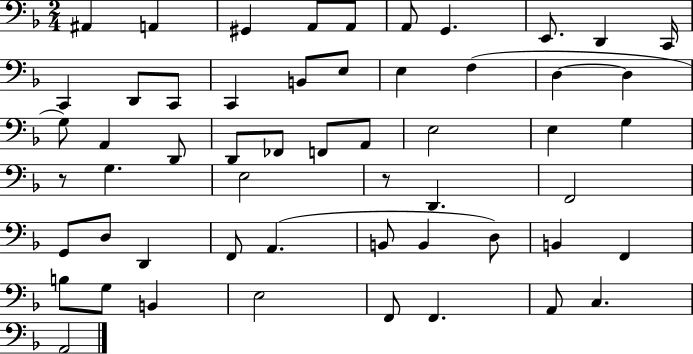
X:1
T:
M:2/4
L:1/8
K:F clef=bass
^A,,2 =A,,2 | ^G,,2 A,, A,, | A,, G,,3 | E,,3/2 D,,2 C,,/2 |
C,,2 D,, C,, | C,,2 =B,, E, | E,2 (F,2 | D,2- D,2 |
G,) A,,2 D,, | D,, _F,, =F,, A,, | E,4 | E,2 G,2 |
z G,3 | E,4 | z D,,3 | F,,4 |
G,, D, D,,2 | F,, (A,,3 | =B,, =B,,2 D,) | =B,,2 F,,2 |
=B, G, =B,,2 | E,4 | F,, F,,3 | A,, C,3 |
A,,4 |]